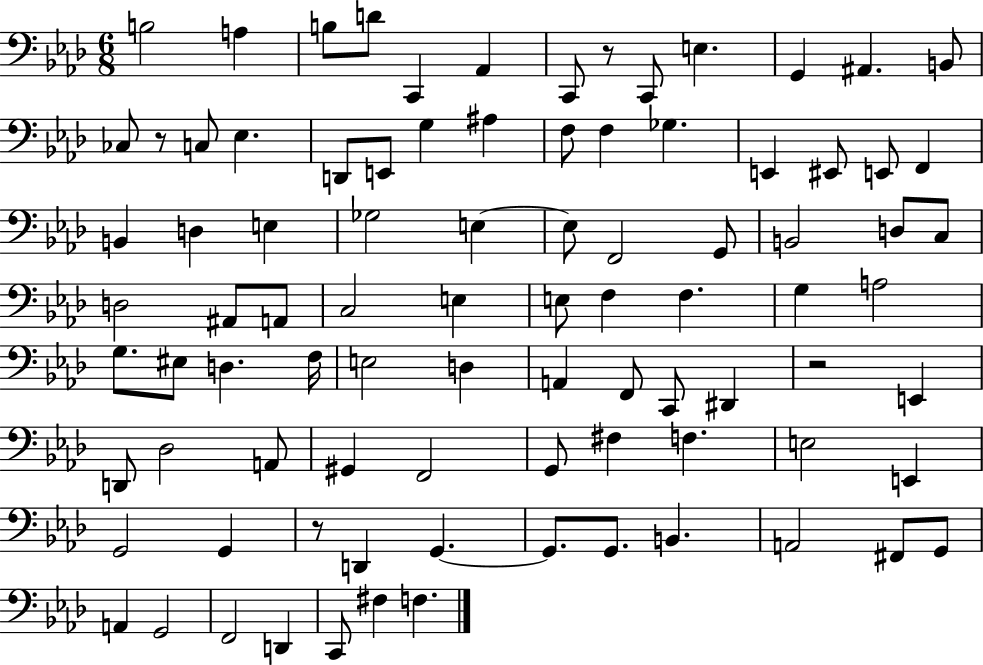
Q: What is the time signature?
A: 6/8